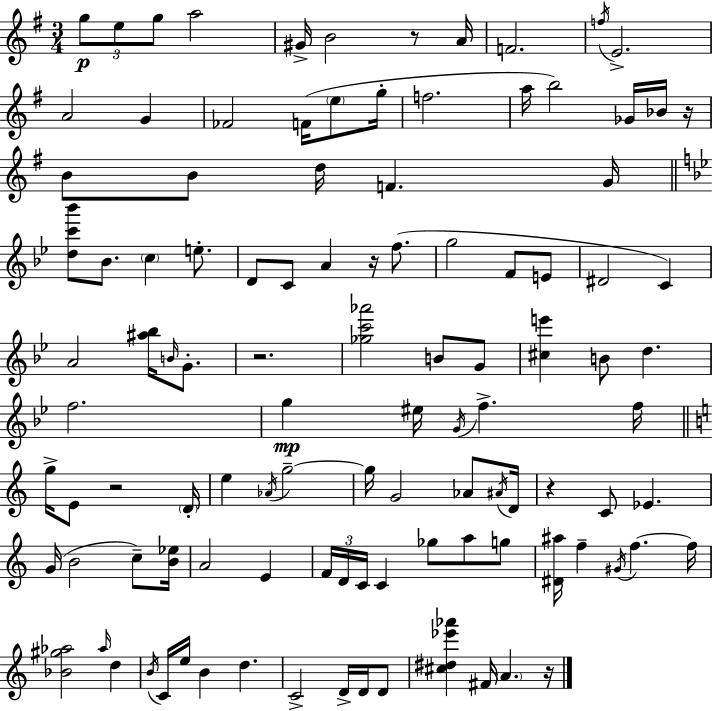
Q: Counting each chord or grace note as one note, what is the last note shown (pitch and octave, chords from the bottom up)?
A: A4